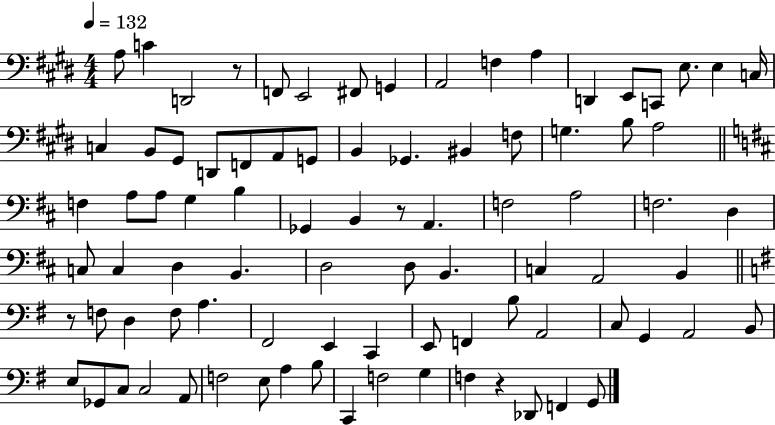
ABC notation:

X:1
T:
M:4/4
L:1/8
Q:1/4=132
K:E clef=bass
A, =C2 =D,,4 z | =F,, E,,4 ^F,, =G,,2 | A,,4 =F,2 A,2 | =D,,2 E,, =C,, E,3/2 E,2 =C,/2 |
=C,2 B,, G,, =D,, =F,, A,, =G,, | B,,2 _G,,3 ^B,,2 =F, | =G,3 B, A,4 ||
K:D clef=bass
=F,2 A, A, G,2 B,2 | _G,,2 B,,2 z A,,3 | =F,4 A,4 | =F,6 D,2 |
=C, =C,2 D,2 B,,3 | D,4 D, B,,3 | =C,2 A,,4 B,,2 ||
K:G clef=bass
z =F, D,2 =F, A,3 | F,,4 E,,2 C,,2 | E,, =F,,2 B, A,,4 | C, G,,2 A,,4 B,, |
E, _G,, C, C,4 A,, | =F,4 E, A,2 B, | C,,2 =F,4 G,2 | =F,2 z2 _D,, =F,,2 G,, |]